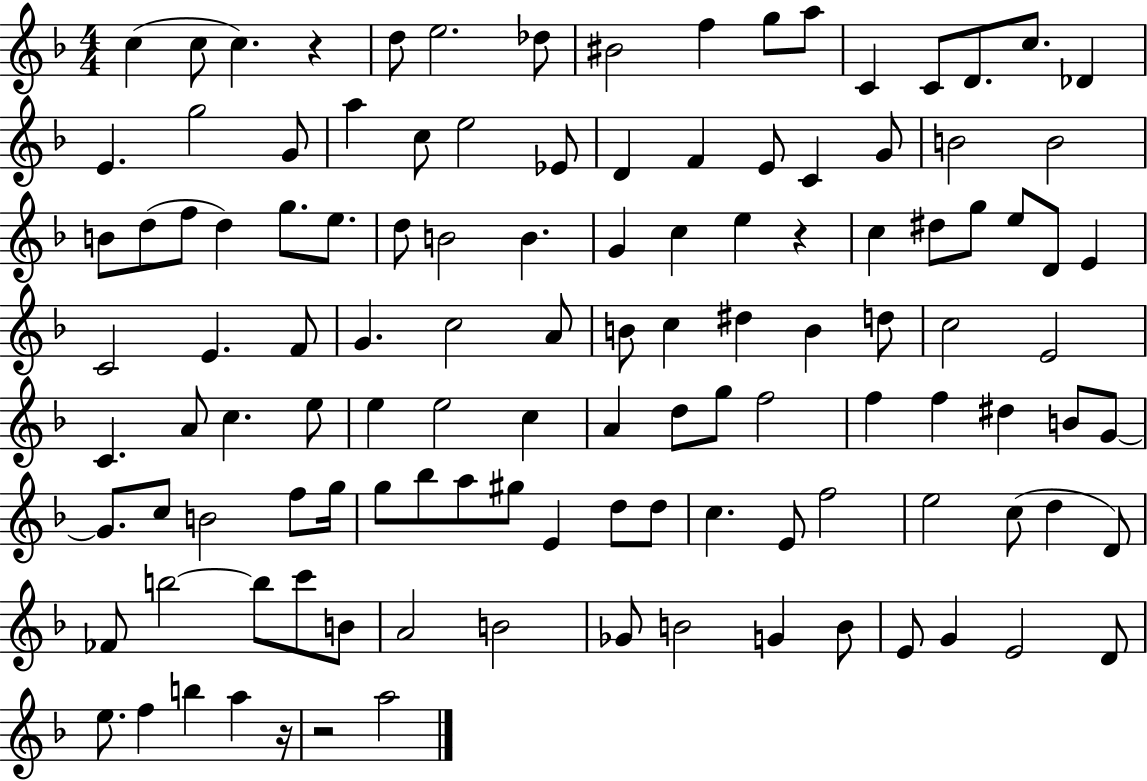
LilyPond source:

{
  \clef treble
  \numericTimeSignature
  \time 4/4
  \key f \major
  c''4( c''8 c''4.) r4 | d''8 e''2. des''8 | bis'2 f''4 g''8 a''8 | c'4 c'8 d'8. c''8. des'4 | \break e'4. g''2 g'8 | a''4 c''8 e''2 ees'8 | d'4 f'4 e'8 c'4 g'8 | b'2 b'2 | \break b'8 d''8( f''8 d''4) g''8. e''8. | d''8 b'2 b'4. | g'4 c''4 e''4 r4 | c''4 dis''8 g''8 e''8 d'8 e'4 | \break c'2 e'4. f'8 | g'4. c''2 a'8 | b'8 c''4 dis''4 b'4 d''8 | c''2 e'2 | \break c'4. a'8 c''4. e''8 | e''4 e''2 c''4 | a'4 d''8 g''8 f''2 | f''4 f''4 dis''4 b'8 g'8~ | \break g'8. c''8 b'2 f''8 g''16 | g''8 bes''8 a''8 gis''8 e'4 d''8 d''8 | c''4. e'8 f''2 | e''2 c''8( d''4 d'8) | \break fes'8 b''2~ b''8 c'''8 b'8 | a'2 b'2 | ges'8 b'2 g'4 b'8 | e'8 g'4 e'2 d'8 | \break e''8. f''4 b''4 a''4 r16 | r2 a''2 | \bar "|."
}